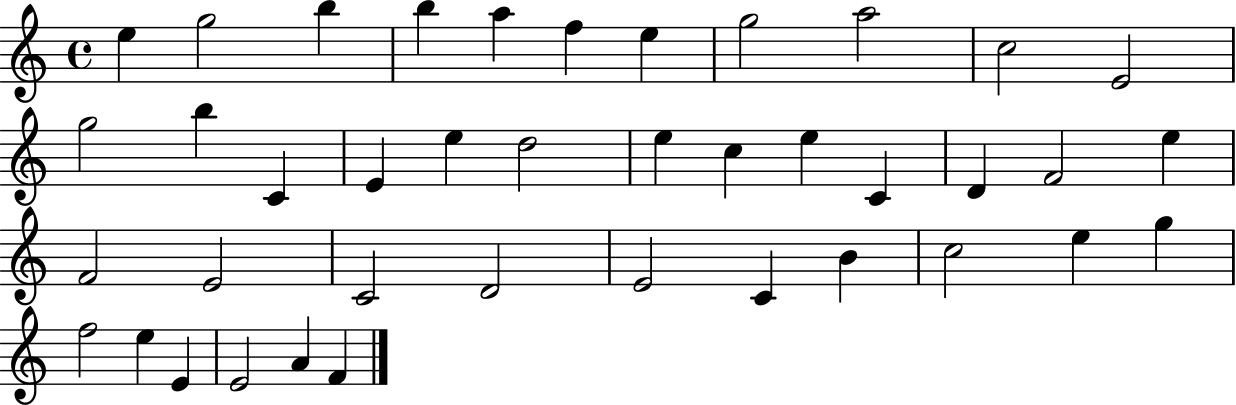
{
  \clef treble
  \time 4/4
  \defaultTimeSignature
  \key c \major
  e''4 g''2 b''4 | b''4 a''4 f''4 e''4 | g''2 a''2 | c''2 e'2 | \break g''2 b''4 c'4 | e'4 e''4 d''2 | e''4 c''4 e''4 c'4 | d'4 f'2 e''4 | \break f'2 e'2 | c'2 d'2 | e'2 c'4 b'4 | c''2 e''4 g''4 | \break f''2 e''4 e'4 | e'2 a'4 f'4 | \bar "|."
}